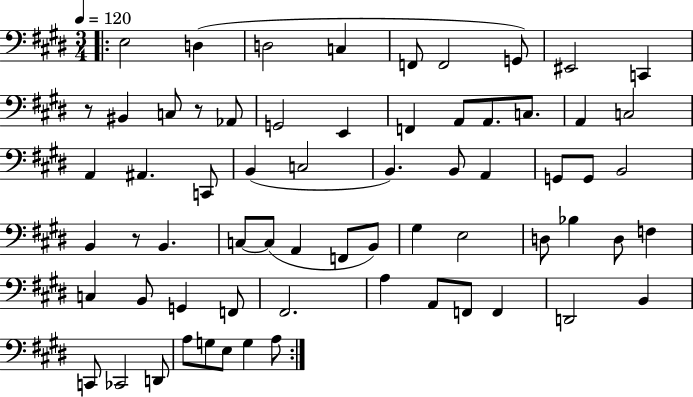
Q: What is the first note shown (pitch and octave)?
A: E3